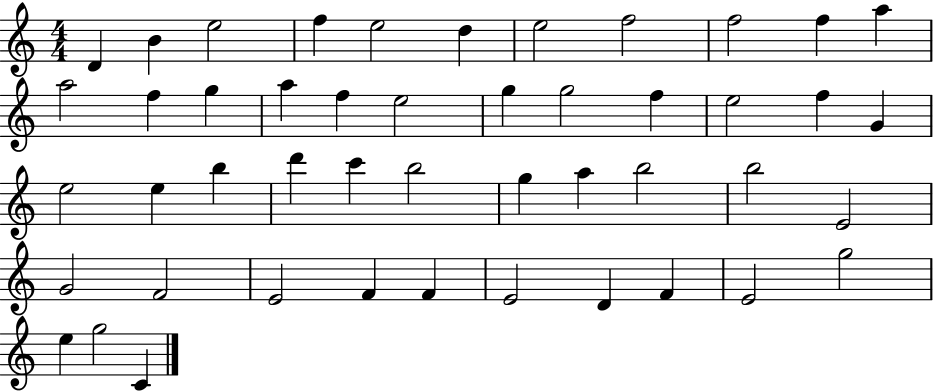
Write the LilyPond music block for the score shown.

{
  \clef treble
  \numericTimeSignature
  \time 4/4
  \key c \major
  d'4 b'4 e''2 | f''4 e''2 d''4 | e''2 f''2 | f''2 f''4 a''4 | \break a''2 f''4 g''4 | a''4 f''4 e''2 | g''4 g''2 f''4 | e''2 f''4 g'4 | \break e''2 e''4 b''4 | d'''4 c'''4 b''2 | g''4 a''4 b''2 | b''2 e'2 | \break g'2 f'2 | e'2 f'4 f'4 | e'2 d'4 f'4 | e'2 g''2 | \break e''4 g''2 c'4 | \bar "|."
}